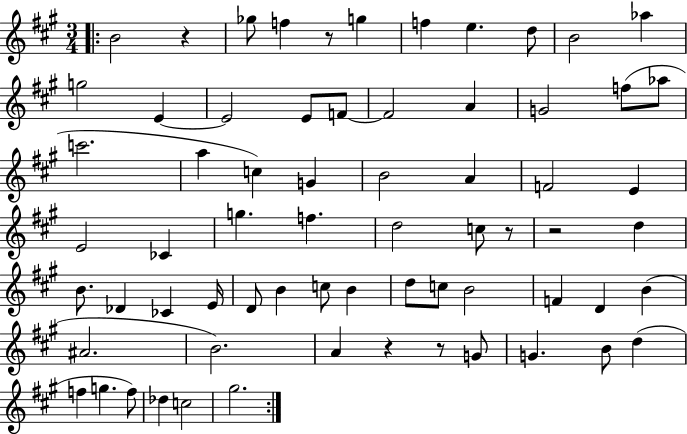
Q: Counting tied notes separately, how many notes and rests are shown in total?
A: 67